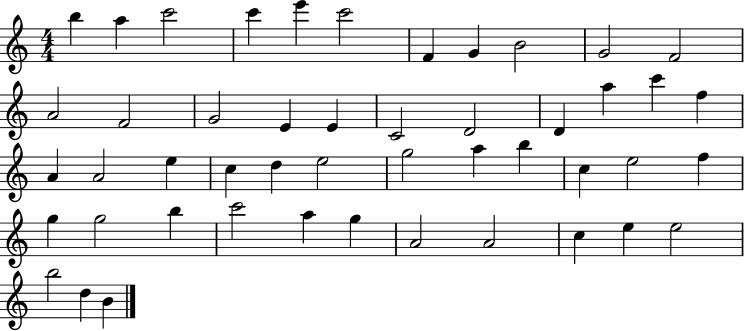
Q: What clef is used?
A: treble